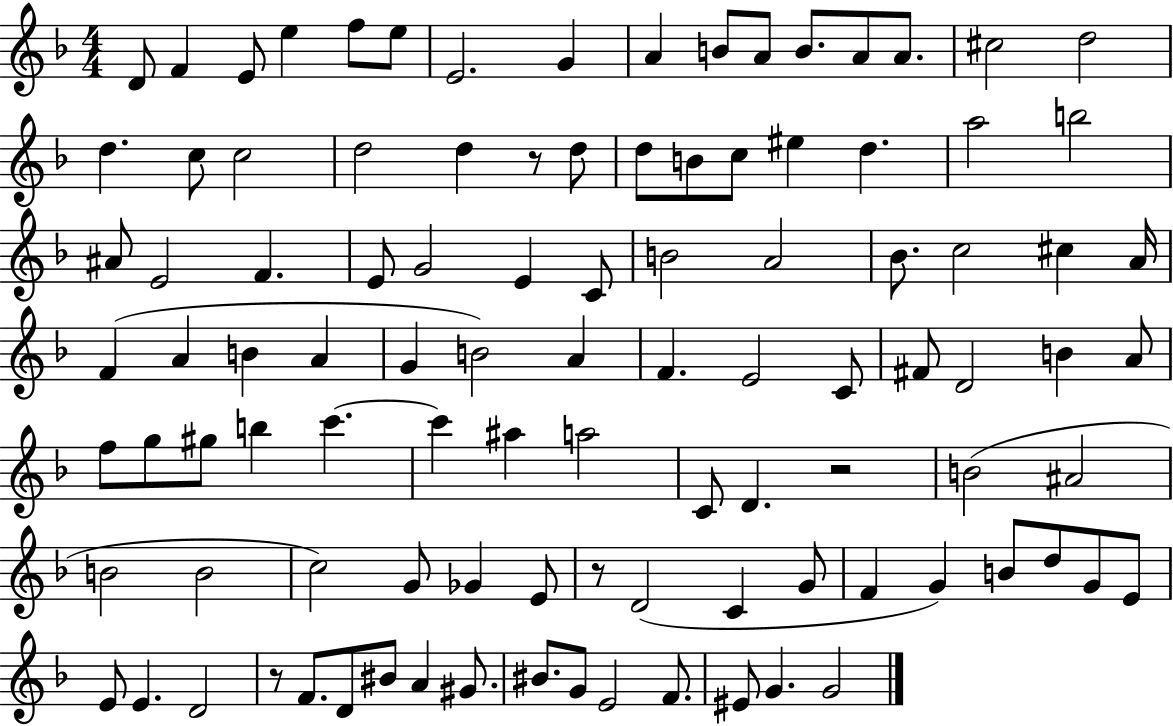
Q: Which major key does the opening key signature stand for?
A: F major